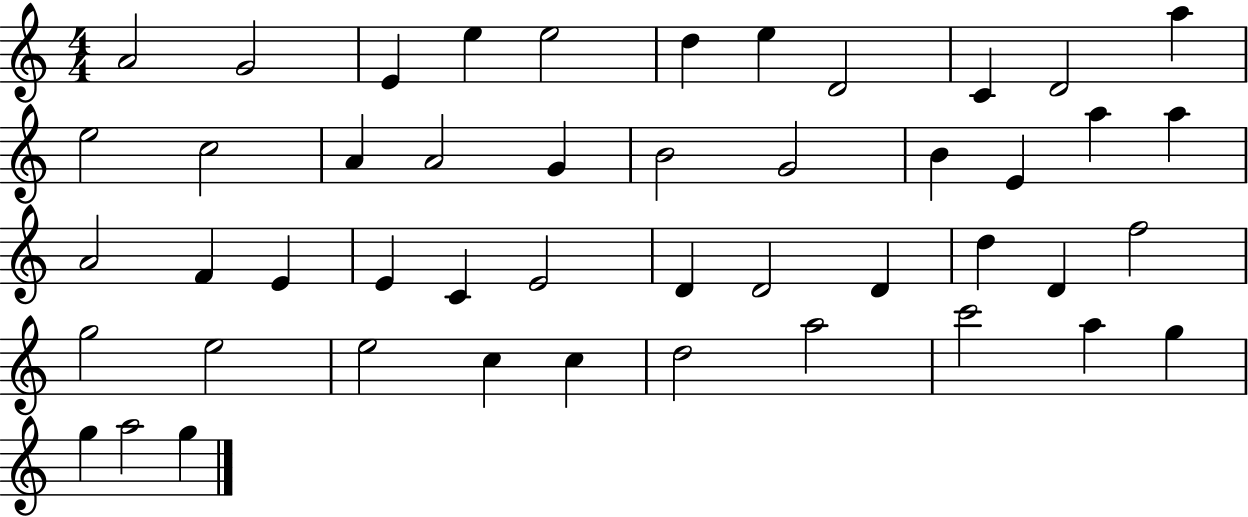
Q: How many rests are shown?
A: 0